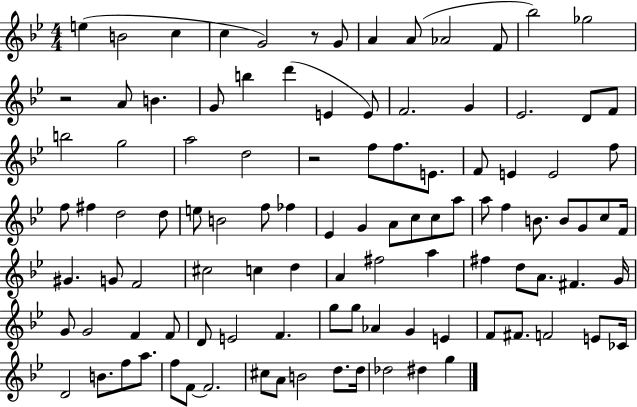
E5/q B4/h C5/q C5/q G4/h R/e G4/e A4/q A4/e Ab4/h F4/e Bb5/h Gb5/h R/h A4/e B4/q. G4/e B5/q D6/q E4/q E4/e F4/h. G4/q Eb4/h. D4/e F4/e B5/h G5/h A5/h D5/h R/h F5/e F5/e. E4/e. F4/e E4/q E4/h F5/e F5/e F#5/q D5/h D5/e E5/e B4/h F5/e Fb5/q Eb4/q G4/q A4/e C5/e C5/e A5/e A5/e F5/q B4/e. B4/e G4/e C5/e F4/s G#4/q. G4/e F4/h C#5/h C5/q D5/q A4/q F#5/h A5/q F#5/q D5/e A4/e. F#4/q. G4/s G4/e G4/h F4/q F4/e D4/e E4/h F4/q. G5/e G5/e Ab4/q G4/q E4/q F4/e F#4/e. F4/h E4/e Cb4/s D4/h B4/e. F5/e A5/e. F5/e F4/e F4/h. C#5/e A4/e B4/h D5/e. D5/s Db5/h D#5/q G5/q